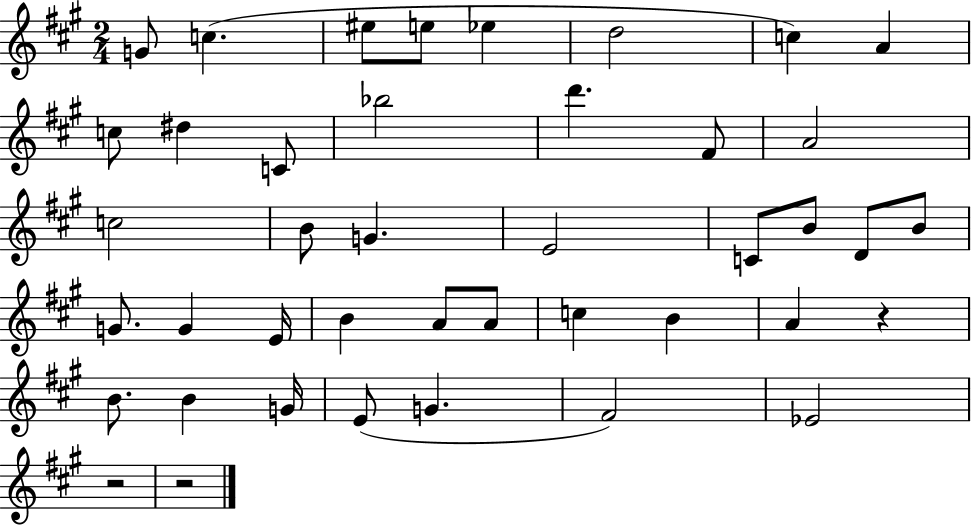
G4/e C5/q. E#5/e E5/e Eb5/q D5/h C5/q A4/q C5/e D#5/q C4/e Bb5/h D6/q. F#4/e A4/h C5/h B4/e G4/q. E4/h C4/e B4/e D4/e B4/e G4/e. G4/q E4/s B4/q A4/e A4/e C5/q B4/q A4/q R/q B4/e. B4/q G4/s E4/e G4/q. F#4/h Eb4/h R/h R/h